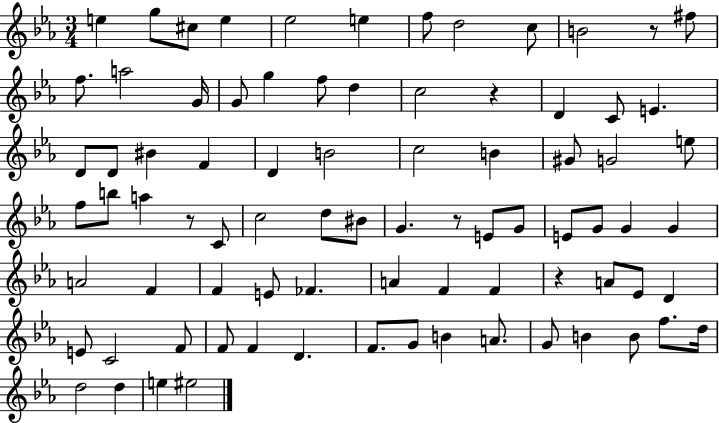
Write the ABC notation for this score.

X:1
T:
M:3/4
L:1/8
K:Eb
=e2 g ^c =e2 | e4 =e2 | f d4 c | =B4 z ^f |
f3/2 =a4 G/2 | G g2 f d2 | c4 z2 | D2 C =E3 |
D D ^B2 F2 | D2 =B4 | c4 =B2 | ^G =G4 =e |
f =b =a2 z C | c4 d ^B | G3 z =E G | =E G G2 G2 |
=A4 F2 | F2 =E _F3 | =A2 F2 F2 | z2 =A E D2 |
=E C4 F | F F2 D3 | F3/2 G =B2 =A3/2 | G =B2 =B f3/2 d/2 |
d4 d2 | =e2 ^e4 |]